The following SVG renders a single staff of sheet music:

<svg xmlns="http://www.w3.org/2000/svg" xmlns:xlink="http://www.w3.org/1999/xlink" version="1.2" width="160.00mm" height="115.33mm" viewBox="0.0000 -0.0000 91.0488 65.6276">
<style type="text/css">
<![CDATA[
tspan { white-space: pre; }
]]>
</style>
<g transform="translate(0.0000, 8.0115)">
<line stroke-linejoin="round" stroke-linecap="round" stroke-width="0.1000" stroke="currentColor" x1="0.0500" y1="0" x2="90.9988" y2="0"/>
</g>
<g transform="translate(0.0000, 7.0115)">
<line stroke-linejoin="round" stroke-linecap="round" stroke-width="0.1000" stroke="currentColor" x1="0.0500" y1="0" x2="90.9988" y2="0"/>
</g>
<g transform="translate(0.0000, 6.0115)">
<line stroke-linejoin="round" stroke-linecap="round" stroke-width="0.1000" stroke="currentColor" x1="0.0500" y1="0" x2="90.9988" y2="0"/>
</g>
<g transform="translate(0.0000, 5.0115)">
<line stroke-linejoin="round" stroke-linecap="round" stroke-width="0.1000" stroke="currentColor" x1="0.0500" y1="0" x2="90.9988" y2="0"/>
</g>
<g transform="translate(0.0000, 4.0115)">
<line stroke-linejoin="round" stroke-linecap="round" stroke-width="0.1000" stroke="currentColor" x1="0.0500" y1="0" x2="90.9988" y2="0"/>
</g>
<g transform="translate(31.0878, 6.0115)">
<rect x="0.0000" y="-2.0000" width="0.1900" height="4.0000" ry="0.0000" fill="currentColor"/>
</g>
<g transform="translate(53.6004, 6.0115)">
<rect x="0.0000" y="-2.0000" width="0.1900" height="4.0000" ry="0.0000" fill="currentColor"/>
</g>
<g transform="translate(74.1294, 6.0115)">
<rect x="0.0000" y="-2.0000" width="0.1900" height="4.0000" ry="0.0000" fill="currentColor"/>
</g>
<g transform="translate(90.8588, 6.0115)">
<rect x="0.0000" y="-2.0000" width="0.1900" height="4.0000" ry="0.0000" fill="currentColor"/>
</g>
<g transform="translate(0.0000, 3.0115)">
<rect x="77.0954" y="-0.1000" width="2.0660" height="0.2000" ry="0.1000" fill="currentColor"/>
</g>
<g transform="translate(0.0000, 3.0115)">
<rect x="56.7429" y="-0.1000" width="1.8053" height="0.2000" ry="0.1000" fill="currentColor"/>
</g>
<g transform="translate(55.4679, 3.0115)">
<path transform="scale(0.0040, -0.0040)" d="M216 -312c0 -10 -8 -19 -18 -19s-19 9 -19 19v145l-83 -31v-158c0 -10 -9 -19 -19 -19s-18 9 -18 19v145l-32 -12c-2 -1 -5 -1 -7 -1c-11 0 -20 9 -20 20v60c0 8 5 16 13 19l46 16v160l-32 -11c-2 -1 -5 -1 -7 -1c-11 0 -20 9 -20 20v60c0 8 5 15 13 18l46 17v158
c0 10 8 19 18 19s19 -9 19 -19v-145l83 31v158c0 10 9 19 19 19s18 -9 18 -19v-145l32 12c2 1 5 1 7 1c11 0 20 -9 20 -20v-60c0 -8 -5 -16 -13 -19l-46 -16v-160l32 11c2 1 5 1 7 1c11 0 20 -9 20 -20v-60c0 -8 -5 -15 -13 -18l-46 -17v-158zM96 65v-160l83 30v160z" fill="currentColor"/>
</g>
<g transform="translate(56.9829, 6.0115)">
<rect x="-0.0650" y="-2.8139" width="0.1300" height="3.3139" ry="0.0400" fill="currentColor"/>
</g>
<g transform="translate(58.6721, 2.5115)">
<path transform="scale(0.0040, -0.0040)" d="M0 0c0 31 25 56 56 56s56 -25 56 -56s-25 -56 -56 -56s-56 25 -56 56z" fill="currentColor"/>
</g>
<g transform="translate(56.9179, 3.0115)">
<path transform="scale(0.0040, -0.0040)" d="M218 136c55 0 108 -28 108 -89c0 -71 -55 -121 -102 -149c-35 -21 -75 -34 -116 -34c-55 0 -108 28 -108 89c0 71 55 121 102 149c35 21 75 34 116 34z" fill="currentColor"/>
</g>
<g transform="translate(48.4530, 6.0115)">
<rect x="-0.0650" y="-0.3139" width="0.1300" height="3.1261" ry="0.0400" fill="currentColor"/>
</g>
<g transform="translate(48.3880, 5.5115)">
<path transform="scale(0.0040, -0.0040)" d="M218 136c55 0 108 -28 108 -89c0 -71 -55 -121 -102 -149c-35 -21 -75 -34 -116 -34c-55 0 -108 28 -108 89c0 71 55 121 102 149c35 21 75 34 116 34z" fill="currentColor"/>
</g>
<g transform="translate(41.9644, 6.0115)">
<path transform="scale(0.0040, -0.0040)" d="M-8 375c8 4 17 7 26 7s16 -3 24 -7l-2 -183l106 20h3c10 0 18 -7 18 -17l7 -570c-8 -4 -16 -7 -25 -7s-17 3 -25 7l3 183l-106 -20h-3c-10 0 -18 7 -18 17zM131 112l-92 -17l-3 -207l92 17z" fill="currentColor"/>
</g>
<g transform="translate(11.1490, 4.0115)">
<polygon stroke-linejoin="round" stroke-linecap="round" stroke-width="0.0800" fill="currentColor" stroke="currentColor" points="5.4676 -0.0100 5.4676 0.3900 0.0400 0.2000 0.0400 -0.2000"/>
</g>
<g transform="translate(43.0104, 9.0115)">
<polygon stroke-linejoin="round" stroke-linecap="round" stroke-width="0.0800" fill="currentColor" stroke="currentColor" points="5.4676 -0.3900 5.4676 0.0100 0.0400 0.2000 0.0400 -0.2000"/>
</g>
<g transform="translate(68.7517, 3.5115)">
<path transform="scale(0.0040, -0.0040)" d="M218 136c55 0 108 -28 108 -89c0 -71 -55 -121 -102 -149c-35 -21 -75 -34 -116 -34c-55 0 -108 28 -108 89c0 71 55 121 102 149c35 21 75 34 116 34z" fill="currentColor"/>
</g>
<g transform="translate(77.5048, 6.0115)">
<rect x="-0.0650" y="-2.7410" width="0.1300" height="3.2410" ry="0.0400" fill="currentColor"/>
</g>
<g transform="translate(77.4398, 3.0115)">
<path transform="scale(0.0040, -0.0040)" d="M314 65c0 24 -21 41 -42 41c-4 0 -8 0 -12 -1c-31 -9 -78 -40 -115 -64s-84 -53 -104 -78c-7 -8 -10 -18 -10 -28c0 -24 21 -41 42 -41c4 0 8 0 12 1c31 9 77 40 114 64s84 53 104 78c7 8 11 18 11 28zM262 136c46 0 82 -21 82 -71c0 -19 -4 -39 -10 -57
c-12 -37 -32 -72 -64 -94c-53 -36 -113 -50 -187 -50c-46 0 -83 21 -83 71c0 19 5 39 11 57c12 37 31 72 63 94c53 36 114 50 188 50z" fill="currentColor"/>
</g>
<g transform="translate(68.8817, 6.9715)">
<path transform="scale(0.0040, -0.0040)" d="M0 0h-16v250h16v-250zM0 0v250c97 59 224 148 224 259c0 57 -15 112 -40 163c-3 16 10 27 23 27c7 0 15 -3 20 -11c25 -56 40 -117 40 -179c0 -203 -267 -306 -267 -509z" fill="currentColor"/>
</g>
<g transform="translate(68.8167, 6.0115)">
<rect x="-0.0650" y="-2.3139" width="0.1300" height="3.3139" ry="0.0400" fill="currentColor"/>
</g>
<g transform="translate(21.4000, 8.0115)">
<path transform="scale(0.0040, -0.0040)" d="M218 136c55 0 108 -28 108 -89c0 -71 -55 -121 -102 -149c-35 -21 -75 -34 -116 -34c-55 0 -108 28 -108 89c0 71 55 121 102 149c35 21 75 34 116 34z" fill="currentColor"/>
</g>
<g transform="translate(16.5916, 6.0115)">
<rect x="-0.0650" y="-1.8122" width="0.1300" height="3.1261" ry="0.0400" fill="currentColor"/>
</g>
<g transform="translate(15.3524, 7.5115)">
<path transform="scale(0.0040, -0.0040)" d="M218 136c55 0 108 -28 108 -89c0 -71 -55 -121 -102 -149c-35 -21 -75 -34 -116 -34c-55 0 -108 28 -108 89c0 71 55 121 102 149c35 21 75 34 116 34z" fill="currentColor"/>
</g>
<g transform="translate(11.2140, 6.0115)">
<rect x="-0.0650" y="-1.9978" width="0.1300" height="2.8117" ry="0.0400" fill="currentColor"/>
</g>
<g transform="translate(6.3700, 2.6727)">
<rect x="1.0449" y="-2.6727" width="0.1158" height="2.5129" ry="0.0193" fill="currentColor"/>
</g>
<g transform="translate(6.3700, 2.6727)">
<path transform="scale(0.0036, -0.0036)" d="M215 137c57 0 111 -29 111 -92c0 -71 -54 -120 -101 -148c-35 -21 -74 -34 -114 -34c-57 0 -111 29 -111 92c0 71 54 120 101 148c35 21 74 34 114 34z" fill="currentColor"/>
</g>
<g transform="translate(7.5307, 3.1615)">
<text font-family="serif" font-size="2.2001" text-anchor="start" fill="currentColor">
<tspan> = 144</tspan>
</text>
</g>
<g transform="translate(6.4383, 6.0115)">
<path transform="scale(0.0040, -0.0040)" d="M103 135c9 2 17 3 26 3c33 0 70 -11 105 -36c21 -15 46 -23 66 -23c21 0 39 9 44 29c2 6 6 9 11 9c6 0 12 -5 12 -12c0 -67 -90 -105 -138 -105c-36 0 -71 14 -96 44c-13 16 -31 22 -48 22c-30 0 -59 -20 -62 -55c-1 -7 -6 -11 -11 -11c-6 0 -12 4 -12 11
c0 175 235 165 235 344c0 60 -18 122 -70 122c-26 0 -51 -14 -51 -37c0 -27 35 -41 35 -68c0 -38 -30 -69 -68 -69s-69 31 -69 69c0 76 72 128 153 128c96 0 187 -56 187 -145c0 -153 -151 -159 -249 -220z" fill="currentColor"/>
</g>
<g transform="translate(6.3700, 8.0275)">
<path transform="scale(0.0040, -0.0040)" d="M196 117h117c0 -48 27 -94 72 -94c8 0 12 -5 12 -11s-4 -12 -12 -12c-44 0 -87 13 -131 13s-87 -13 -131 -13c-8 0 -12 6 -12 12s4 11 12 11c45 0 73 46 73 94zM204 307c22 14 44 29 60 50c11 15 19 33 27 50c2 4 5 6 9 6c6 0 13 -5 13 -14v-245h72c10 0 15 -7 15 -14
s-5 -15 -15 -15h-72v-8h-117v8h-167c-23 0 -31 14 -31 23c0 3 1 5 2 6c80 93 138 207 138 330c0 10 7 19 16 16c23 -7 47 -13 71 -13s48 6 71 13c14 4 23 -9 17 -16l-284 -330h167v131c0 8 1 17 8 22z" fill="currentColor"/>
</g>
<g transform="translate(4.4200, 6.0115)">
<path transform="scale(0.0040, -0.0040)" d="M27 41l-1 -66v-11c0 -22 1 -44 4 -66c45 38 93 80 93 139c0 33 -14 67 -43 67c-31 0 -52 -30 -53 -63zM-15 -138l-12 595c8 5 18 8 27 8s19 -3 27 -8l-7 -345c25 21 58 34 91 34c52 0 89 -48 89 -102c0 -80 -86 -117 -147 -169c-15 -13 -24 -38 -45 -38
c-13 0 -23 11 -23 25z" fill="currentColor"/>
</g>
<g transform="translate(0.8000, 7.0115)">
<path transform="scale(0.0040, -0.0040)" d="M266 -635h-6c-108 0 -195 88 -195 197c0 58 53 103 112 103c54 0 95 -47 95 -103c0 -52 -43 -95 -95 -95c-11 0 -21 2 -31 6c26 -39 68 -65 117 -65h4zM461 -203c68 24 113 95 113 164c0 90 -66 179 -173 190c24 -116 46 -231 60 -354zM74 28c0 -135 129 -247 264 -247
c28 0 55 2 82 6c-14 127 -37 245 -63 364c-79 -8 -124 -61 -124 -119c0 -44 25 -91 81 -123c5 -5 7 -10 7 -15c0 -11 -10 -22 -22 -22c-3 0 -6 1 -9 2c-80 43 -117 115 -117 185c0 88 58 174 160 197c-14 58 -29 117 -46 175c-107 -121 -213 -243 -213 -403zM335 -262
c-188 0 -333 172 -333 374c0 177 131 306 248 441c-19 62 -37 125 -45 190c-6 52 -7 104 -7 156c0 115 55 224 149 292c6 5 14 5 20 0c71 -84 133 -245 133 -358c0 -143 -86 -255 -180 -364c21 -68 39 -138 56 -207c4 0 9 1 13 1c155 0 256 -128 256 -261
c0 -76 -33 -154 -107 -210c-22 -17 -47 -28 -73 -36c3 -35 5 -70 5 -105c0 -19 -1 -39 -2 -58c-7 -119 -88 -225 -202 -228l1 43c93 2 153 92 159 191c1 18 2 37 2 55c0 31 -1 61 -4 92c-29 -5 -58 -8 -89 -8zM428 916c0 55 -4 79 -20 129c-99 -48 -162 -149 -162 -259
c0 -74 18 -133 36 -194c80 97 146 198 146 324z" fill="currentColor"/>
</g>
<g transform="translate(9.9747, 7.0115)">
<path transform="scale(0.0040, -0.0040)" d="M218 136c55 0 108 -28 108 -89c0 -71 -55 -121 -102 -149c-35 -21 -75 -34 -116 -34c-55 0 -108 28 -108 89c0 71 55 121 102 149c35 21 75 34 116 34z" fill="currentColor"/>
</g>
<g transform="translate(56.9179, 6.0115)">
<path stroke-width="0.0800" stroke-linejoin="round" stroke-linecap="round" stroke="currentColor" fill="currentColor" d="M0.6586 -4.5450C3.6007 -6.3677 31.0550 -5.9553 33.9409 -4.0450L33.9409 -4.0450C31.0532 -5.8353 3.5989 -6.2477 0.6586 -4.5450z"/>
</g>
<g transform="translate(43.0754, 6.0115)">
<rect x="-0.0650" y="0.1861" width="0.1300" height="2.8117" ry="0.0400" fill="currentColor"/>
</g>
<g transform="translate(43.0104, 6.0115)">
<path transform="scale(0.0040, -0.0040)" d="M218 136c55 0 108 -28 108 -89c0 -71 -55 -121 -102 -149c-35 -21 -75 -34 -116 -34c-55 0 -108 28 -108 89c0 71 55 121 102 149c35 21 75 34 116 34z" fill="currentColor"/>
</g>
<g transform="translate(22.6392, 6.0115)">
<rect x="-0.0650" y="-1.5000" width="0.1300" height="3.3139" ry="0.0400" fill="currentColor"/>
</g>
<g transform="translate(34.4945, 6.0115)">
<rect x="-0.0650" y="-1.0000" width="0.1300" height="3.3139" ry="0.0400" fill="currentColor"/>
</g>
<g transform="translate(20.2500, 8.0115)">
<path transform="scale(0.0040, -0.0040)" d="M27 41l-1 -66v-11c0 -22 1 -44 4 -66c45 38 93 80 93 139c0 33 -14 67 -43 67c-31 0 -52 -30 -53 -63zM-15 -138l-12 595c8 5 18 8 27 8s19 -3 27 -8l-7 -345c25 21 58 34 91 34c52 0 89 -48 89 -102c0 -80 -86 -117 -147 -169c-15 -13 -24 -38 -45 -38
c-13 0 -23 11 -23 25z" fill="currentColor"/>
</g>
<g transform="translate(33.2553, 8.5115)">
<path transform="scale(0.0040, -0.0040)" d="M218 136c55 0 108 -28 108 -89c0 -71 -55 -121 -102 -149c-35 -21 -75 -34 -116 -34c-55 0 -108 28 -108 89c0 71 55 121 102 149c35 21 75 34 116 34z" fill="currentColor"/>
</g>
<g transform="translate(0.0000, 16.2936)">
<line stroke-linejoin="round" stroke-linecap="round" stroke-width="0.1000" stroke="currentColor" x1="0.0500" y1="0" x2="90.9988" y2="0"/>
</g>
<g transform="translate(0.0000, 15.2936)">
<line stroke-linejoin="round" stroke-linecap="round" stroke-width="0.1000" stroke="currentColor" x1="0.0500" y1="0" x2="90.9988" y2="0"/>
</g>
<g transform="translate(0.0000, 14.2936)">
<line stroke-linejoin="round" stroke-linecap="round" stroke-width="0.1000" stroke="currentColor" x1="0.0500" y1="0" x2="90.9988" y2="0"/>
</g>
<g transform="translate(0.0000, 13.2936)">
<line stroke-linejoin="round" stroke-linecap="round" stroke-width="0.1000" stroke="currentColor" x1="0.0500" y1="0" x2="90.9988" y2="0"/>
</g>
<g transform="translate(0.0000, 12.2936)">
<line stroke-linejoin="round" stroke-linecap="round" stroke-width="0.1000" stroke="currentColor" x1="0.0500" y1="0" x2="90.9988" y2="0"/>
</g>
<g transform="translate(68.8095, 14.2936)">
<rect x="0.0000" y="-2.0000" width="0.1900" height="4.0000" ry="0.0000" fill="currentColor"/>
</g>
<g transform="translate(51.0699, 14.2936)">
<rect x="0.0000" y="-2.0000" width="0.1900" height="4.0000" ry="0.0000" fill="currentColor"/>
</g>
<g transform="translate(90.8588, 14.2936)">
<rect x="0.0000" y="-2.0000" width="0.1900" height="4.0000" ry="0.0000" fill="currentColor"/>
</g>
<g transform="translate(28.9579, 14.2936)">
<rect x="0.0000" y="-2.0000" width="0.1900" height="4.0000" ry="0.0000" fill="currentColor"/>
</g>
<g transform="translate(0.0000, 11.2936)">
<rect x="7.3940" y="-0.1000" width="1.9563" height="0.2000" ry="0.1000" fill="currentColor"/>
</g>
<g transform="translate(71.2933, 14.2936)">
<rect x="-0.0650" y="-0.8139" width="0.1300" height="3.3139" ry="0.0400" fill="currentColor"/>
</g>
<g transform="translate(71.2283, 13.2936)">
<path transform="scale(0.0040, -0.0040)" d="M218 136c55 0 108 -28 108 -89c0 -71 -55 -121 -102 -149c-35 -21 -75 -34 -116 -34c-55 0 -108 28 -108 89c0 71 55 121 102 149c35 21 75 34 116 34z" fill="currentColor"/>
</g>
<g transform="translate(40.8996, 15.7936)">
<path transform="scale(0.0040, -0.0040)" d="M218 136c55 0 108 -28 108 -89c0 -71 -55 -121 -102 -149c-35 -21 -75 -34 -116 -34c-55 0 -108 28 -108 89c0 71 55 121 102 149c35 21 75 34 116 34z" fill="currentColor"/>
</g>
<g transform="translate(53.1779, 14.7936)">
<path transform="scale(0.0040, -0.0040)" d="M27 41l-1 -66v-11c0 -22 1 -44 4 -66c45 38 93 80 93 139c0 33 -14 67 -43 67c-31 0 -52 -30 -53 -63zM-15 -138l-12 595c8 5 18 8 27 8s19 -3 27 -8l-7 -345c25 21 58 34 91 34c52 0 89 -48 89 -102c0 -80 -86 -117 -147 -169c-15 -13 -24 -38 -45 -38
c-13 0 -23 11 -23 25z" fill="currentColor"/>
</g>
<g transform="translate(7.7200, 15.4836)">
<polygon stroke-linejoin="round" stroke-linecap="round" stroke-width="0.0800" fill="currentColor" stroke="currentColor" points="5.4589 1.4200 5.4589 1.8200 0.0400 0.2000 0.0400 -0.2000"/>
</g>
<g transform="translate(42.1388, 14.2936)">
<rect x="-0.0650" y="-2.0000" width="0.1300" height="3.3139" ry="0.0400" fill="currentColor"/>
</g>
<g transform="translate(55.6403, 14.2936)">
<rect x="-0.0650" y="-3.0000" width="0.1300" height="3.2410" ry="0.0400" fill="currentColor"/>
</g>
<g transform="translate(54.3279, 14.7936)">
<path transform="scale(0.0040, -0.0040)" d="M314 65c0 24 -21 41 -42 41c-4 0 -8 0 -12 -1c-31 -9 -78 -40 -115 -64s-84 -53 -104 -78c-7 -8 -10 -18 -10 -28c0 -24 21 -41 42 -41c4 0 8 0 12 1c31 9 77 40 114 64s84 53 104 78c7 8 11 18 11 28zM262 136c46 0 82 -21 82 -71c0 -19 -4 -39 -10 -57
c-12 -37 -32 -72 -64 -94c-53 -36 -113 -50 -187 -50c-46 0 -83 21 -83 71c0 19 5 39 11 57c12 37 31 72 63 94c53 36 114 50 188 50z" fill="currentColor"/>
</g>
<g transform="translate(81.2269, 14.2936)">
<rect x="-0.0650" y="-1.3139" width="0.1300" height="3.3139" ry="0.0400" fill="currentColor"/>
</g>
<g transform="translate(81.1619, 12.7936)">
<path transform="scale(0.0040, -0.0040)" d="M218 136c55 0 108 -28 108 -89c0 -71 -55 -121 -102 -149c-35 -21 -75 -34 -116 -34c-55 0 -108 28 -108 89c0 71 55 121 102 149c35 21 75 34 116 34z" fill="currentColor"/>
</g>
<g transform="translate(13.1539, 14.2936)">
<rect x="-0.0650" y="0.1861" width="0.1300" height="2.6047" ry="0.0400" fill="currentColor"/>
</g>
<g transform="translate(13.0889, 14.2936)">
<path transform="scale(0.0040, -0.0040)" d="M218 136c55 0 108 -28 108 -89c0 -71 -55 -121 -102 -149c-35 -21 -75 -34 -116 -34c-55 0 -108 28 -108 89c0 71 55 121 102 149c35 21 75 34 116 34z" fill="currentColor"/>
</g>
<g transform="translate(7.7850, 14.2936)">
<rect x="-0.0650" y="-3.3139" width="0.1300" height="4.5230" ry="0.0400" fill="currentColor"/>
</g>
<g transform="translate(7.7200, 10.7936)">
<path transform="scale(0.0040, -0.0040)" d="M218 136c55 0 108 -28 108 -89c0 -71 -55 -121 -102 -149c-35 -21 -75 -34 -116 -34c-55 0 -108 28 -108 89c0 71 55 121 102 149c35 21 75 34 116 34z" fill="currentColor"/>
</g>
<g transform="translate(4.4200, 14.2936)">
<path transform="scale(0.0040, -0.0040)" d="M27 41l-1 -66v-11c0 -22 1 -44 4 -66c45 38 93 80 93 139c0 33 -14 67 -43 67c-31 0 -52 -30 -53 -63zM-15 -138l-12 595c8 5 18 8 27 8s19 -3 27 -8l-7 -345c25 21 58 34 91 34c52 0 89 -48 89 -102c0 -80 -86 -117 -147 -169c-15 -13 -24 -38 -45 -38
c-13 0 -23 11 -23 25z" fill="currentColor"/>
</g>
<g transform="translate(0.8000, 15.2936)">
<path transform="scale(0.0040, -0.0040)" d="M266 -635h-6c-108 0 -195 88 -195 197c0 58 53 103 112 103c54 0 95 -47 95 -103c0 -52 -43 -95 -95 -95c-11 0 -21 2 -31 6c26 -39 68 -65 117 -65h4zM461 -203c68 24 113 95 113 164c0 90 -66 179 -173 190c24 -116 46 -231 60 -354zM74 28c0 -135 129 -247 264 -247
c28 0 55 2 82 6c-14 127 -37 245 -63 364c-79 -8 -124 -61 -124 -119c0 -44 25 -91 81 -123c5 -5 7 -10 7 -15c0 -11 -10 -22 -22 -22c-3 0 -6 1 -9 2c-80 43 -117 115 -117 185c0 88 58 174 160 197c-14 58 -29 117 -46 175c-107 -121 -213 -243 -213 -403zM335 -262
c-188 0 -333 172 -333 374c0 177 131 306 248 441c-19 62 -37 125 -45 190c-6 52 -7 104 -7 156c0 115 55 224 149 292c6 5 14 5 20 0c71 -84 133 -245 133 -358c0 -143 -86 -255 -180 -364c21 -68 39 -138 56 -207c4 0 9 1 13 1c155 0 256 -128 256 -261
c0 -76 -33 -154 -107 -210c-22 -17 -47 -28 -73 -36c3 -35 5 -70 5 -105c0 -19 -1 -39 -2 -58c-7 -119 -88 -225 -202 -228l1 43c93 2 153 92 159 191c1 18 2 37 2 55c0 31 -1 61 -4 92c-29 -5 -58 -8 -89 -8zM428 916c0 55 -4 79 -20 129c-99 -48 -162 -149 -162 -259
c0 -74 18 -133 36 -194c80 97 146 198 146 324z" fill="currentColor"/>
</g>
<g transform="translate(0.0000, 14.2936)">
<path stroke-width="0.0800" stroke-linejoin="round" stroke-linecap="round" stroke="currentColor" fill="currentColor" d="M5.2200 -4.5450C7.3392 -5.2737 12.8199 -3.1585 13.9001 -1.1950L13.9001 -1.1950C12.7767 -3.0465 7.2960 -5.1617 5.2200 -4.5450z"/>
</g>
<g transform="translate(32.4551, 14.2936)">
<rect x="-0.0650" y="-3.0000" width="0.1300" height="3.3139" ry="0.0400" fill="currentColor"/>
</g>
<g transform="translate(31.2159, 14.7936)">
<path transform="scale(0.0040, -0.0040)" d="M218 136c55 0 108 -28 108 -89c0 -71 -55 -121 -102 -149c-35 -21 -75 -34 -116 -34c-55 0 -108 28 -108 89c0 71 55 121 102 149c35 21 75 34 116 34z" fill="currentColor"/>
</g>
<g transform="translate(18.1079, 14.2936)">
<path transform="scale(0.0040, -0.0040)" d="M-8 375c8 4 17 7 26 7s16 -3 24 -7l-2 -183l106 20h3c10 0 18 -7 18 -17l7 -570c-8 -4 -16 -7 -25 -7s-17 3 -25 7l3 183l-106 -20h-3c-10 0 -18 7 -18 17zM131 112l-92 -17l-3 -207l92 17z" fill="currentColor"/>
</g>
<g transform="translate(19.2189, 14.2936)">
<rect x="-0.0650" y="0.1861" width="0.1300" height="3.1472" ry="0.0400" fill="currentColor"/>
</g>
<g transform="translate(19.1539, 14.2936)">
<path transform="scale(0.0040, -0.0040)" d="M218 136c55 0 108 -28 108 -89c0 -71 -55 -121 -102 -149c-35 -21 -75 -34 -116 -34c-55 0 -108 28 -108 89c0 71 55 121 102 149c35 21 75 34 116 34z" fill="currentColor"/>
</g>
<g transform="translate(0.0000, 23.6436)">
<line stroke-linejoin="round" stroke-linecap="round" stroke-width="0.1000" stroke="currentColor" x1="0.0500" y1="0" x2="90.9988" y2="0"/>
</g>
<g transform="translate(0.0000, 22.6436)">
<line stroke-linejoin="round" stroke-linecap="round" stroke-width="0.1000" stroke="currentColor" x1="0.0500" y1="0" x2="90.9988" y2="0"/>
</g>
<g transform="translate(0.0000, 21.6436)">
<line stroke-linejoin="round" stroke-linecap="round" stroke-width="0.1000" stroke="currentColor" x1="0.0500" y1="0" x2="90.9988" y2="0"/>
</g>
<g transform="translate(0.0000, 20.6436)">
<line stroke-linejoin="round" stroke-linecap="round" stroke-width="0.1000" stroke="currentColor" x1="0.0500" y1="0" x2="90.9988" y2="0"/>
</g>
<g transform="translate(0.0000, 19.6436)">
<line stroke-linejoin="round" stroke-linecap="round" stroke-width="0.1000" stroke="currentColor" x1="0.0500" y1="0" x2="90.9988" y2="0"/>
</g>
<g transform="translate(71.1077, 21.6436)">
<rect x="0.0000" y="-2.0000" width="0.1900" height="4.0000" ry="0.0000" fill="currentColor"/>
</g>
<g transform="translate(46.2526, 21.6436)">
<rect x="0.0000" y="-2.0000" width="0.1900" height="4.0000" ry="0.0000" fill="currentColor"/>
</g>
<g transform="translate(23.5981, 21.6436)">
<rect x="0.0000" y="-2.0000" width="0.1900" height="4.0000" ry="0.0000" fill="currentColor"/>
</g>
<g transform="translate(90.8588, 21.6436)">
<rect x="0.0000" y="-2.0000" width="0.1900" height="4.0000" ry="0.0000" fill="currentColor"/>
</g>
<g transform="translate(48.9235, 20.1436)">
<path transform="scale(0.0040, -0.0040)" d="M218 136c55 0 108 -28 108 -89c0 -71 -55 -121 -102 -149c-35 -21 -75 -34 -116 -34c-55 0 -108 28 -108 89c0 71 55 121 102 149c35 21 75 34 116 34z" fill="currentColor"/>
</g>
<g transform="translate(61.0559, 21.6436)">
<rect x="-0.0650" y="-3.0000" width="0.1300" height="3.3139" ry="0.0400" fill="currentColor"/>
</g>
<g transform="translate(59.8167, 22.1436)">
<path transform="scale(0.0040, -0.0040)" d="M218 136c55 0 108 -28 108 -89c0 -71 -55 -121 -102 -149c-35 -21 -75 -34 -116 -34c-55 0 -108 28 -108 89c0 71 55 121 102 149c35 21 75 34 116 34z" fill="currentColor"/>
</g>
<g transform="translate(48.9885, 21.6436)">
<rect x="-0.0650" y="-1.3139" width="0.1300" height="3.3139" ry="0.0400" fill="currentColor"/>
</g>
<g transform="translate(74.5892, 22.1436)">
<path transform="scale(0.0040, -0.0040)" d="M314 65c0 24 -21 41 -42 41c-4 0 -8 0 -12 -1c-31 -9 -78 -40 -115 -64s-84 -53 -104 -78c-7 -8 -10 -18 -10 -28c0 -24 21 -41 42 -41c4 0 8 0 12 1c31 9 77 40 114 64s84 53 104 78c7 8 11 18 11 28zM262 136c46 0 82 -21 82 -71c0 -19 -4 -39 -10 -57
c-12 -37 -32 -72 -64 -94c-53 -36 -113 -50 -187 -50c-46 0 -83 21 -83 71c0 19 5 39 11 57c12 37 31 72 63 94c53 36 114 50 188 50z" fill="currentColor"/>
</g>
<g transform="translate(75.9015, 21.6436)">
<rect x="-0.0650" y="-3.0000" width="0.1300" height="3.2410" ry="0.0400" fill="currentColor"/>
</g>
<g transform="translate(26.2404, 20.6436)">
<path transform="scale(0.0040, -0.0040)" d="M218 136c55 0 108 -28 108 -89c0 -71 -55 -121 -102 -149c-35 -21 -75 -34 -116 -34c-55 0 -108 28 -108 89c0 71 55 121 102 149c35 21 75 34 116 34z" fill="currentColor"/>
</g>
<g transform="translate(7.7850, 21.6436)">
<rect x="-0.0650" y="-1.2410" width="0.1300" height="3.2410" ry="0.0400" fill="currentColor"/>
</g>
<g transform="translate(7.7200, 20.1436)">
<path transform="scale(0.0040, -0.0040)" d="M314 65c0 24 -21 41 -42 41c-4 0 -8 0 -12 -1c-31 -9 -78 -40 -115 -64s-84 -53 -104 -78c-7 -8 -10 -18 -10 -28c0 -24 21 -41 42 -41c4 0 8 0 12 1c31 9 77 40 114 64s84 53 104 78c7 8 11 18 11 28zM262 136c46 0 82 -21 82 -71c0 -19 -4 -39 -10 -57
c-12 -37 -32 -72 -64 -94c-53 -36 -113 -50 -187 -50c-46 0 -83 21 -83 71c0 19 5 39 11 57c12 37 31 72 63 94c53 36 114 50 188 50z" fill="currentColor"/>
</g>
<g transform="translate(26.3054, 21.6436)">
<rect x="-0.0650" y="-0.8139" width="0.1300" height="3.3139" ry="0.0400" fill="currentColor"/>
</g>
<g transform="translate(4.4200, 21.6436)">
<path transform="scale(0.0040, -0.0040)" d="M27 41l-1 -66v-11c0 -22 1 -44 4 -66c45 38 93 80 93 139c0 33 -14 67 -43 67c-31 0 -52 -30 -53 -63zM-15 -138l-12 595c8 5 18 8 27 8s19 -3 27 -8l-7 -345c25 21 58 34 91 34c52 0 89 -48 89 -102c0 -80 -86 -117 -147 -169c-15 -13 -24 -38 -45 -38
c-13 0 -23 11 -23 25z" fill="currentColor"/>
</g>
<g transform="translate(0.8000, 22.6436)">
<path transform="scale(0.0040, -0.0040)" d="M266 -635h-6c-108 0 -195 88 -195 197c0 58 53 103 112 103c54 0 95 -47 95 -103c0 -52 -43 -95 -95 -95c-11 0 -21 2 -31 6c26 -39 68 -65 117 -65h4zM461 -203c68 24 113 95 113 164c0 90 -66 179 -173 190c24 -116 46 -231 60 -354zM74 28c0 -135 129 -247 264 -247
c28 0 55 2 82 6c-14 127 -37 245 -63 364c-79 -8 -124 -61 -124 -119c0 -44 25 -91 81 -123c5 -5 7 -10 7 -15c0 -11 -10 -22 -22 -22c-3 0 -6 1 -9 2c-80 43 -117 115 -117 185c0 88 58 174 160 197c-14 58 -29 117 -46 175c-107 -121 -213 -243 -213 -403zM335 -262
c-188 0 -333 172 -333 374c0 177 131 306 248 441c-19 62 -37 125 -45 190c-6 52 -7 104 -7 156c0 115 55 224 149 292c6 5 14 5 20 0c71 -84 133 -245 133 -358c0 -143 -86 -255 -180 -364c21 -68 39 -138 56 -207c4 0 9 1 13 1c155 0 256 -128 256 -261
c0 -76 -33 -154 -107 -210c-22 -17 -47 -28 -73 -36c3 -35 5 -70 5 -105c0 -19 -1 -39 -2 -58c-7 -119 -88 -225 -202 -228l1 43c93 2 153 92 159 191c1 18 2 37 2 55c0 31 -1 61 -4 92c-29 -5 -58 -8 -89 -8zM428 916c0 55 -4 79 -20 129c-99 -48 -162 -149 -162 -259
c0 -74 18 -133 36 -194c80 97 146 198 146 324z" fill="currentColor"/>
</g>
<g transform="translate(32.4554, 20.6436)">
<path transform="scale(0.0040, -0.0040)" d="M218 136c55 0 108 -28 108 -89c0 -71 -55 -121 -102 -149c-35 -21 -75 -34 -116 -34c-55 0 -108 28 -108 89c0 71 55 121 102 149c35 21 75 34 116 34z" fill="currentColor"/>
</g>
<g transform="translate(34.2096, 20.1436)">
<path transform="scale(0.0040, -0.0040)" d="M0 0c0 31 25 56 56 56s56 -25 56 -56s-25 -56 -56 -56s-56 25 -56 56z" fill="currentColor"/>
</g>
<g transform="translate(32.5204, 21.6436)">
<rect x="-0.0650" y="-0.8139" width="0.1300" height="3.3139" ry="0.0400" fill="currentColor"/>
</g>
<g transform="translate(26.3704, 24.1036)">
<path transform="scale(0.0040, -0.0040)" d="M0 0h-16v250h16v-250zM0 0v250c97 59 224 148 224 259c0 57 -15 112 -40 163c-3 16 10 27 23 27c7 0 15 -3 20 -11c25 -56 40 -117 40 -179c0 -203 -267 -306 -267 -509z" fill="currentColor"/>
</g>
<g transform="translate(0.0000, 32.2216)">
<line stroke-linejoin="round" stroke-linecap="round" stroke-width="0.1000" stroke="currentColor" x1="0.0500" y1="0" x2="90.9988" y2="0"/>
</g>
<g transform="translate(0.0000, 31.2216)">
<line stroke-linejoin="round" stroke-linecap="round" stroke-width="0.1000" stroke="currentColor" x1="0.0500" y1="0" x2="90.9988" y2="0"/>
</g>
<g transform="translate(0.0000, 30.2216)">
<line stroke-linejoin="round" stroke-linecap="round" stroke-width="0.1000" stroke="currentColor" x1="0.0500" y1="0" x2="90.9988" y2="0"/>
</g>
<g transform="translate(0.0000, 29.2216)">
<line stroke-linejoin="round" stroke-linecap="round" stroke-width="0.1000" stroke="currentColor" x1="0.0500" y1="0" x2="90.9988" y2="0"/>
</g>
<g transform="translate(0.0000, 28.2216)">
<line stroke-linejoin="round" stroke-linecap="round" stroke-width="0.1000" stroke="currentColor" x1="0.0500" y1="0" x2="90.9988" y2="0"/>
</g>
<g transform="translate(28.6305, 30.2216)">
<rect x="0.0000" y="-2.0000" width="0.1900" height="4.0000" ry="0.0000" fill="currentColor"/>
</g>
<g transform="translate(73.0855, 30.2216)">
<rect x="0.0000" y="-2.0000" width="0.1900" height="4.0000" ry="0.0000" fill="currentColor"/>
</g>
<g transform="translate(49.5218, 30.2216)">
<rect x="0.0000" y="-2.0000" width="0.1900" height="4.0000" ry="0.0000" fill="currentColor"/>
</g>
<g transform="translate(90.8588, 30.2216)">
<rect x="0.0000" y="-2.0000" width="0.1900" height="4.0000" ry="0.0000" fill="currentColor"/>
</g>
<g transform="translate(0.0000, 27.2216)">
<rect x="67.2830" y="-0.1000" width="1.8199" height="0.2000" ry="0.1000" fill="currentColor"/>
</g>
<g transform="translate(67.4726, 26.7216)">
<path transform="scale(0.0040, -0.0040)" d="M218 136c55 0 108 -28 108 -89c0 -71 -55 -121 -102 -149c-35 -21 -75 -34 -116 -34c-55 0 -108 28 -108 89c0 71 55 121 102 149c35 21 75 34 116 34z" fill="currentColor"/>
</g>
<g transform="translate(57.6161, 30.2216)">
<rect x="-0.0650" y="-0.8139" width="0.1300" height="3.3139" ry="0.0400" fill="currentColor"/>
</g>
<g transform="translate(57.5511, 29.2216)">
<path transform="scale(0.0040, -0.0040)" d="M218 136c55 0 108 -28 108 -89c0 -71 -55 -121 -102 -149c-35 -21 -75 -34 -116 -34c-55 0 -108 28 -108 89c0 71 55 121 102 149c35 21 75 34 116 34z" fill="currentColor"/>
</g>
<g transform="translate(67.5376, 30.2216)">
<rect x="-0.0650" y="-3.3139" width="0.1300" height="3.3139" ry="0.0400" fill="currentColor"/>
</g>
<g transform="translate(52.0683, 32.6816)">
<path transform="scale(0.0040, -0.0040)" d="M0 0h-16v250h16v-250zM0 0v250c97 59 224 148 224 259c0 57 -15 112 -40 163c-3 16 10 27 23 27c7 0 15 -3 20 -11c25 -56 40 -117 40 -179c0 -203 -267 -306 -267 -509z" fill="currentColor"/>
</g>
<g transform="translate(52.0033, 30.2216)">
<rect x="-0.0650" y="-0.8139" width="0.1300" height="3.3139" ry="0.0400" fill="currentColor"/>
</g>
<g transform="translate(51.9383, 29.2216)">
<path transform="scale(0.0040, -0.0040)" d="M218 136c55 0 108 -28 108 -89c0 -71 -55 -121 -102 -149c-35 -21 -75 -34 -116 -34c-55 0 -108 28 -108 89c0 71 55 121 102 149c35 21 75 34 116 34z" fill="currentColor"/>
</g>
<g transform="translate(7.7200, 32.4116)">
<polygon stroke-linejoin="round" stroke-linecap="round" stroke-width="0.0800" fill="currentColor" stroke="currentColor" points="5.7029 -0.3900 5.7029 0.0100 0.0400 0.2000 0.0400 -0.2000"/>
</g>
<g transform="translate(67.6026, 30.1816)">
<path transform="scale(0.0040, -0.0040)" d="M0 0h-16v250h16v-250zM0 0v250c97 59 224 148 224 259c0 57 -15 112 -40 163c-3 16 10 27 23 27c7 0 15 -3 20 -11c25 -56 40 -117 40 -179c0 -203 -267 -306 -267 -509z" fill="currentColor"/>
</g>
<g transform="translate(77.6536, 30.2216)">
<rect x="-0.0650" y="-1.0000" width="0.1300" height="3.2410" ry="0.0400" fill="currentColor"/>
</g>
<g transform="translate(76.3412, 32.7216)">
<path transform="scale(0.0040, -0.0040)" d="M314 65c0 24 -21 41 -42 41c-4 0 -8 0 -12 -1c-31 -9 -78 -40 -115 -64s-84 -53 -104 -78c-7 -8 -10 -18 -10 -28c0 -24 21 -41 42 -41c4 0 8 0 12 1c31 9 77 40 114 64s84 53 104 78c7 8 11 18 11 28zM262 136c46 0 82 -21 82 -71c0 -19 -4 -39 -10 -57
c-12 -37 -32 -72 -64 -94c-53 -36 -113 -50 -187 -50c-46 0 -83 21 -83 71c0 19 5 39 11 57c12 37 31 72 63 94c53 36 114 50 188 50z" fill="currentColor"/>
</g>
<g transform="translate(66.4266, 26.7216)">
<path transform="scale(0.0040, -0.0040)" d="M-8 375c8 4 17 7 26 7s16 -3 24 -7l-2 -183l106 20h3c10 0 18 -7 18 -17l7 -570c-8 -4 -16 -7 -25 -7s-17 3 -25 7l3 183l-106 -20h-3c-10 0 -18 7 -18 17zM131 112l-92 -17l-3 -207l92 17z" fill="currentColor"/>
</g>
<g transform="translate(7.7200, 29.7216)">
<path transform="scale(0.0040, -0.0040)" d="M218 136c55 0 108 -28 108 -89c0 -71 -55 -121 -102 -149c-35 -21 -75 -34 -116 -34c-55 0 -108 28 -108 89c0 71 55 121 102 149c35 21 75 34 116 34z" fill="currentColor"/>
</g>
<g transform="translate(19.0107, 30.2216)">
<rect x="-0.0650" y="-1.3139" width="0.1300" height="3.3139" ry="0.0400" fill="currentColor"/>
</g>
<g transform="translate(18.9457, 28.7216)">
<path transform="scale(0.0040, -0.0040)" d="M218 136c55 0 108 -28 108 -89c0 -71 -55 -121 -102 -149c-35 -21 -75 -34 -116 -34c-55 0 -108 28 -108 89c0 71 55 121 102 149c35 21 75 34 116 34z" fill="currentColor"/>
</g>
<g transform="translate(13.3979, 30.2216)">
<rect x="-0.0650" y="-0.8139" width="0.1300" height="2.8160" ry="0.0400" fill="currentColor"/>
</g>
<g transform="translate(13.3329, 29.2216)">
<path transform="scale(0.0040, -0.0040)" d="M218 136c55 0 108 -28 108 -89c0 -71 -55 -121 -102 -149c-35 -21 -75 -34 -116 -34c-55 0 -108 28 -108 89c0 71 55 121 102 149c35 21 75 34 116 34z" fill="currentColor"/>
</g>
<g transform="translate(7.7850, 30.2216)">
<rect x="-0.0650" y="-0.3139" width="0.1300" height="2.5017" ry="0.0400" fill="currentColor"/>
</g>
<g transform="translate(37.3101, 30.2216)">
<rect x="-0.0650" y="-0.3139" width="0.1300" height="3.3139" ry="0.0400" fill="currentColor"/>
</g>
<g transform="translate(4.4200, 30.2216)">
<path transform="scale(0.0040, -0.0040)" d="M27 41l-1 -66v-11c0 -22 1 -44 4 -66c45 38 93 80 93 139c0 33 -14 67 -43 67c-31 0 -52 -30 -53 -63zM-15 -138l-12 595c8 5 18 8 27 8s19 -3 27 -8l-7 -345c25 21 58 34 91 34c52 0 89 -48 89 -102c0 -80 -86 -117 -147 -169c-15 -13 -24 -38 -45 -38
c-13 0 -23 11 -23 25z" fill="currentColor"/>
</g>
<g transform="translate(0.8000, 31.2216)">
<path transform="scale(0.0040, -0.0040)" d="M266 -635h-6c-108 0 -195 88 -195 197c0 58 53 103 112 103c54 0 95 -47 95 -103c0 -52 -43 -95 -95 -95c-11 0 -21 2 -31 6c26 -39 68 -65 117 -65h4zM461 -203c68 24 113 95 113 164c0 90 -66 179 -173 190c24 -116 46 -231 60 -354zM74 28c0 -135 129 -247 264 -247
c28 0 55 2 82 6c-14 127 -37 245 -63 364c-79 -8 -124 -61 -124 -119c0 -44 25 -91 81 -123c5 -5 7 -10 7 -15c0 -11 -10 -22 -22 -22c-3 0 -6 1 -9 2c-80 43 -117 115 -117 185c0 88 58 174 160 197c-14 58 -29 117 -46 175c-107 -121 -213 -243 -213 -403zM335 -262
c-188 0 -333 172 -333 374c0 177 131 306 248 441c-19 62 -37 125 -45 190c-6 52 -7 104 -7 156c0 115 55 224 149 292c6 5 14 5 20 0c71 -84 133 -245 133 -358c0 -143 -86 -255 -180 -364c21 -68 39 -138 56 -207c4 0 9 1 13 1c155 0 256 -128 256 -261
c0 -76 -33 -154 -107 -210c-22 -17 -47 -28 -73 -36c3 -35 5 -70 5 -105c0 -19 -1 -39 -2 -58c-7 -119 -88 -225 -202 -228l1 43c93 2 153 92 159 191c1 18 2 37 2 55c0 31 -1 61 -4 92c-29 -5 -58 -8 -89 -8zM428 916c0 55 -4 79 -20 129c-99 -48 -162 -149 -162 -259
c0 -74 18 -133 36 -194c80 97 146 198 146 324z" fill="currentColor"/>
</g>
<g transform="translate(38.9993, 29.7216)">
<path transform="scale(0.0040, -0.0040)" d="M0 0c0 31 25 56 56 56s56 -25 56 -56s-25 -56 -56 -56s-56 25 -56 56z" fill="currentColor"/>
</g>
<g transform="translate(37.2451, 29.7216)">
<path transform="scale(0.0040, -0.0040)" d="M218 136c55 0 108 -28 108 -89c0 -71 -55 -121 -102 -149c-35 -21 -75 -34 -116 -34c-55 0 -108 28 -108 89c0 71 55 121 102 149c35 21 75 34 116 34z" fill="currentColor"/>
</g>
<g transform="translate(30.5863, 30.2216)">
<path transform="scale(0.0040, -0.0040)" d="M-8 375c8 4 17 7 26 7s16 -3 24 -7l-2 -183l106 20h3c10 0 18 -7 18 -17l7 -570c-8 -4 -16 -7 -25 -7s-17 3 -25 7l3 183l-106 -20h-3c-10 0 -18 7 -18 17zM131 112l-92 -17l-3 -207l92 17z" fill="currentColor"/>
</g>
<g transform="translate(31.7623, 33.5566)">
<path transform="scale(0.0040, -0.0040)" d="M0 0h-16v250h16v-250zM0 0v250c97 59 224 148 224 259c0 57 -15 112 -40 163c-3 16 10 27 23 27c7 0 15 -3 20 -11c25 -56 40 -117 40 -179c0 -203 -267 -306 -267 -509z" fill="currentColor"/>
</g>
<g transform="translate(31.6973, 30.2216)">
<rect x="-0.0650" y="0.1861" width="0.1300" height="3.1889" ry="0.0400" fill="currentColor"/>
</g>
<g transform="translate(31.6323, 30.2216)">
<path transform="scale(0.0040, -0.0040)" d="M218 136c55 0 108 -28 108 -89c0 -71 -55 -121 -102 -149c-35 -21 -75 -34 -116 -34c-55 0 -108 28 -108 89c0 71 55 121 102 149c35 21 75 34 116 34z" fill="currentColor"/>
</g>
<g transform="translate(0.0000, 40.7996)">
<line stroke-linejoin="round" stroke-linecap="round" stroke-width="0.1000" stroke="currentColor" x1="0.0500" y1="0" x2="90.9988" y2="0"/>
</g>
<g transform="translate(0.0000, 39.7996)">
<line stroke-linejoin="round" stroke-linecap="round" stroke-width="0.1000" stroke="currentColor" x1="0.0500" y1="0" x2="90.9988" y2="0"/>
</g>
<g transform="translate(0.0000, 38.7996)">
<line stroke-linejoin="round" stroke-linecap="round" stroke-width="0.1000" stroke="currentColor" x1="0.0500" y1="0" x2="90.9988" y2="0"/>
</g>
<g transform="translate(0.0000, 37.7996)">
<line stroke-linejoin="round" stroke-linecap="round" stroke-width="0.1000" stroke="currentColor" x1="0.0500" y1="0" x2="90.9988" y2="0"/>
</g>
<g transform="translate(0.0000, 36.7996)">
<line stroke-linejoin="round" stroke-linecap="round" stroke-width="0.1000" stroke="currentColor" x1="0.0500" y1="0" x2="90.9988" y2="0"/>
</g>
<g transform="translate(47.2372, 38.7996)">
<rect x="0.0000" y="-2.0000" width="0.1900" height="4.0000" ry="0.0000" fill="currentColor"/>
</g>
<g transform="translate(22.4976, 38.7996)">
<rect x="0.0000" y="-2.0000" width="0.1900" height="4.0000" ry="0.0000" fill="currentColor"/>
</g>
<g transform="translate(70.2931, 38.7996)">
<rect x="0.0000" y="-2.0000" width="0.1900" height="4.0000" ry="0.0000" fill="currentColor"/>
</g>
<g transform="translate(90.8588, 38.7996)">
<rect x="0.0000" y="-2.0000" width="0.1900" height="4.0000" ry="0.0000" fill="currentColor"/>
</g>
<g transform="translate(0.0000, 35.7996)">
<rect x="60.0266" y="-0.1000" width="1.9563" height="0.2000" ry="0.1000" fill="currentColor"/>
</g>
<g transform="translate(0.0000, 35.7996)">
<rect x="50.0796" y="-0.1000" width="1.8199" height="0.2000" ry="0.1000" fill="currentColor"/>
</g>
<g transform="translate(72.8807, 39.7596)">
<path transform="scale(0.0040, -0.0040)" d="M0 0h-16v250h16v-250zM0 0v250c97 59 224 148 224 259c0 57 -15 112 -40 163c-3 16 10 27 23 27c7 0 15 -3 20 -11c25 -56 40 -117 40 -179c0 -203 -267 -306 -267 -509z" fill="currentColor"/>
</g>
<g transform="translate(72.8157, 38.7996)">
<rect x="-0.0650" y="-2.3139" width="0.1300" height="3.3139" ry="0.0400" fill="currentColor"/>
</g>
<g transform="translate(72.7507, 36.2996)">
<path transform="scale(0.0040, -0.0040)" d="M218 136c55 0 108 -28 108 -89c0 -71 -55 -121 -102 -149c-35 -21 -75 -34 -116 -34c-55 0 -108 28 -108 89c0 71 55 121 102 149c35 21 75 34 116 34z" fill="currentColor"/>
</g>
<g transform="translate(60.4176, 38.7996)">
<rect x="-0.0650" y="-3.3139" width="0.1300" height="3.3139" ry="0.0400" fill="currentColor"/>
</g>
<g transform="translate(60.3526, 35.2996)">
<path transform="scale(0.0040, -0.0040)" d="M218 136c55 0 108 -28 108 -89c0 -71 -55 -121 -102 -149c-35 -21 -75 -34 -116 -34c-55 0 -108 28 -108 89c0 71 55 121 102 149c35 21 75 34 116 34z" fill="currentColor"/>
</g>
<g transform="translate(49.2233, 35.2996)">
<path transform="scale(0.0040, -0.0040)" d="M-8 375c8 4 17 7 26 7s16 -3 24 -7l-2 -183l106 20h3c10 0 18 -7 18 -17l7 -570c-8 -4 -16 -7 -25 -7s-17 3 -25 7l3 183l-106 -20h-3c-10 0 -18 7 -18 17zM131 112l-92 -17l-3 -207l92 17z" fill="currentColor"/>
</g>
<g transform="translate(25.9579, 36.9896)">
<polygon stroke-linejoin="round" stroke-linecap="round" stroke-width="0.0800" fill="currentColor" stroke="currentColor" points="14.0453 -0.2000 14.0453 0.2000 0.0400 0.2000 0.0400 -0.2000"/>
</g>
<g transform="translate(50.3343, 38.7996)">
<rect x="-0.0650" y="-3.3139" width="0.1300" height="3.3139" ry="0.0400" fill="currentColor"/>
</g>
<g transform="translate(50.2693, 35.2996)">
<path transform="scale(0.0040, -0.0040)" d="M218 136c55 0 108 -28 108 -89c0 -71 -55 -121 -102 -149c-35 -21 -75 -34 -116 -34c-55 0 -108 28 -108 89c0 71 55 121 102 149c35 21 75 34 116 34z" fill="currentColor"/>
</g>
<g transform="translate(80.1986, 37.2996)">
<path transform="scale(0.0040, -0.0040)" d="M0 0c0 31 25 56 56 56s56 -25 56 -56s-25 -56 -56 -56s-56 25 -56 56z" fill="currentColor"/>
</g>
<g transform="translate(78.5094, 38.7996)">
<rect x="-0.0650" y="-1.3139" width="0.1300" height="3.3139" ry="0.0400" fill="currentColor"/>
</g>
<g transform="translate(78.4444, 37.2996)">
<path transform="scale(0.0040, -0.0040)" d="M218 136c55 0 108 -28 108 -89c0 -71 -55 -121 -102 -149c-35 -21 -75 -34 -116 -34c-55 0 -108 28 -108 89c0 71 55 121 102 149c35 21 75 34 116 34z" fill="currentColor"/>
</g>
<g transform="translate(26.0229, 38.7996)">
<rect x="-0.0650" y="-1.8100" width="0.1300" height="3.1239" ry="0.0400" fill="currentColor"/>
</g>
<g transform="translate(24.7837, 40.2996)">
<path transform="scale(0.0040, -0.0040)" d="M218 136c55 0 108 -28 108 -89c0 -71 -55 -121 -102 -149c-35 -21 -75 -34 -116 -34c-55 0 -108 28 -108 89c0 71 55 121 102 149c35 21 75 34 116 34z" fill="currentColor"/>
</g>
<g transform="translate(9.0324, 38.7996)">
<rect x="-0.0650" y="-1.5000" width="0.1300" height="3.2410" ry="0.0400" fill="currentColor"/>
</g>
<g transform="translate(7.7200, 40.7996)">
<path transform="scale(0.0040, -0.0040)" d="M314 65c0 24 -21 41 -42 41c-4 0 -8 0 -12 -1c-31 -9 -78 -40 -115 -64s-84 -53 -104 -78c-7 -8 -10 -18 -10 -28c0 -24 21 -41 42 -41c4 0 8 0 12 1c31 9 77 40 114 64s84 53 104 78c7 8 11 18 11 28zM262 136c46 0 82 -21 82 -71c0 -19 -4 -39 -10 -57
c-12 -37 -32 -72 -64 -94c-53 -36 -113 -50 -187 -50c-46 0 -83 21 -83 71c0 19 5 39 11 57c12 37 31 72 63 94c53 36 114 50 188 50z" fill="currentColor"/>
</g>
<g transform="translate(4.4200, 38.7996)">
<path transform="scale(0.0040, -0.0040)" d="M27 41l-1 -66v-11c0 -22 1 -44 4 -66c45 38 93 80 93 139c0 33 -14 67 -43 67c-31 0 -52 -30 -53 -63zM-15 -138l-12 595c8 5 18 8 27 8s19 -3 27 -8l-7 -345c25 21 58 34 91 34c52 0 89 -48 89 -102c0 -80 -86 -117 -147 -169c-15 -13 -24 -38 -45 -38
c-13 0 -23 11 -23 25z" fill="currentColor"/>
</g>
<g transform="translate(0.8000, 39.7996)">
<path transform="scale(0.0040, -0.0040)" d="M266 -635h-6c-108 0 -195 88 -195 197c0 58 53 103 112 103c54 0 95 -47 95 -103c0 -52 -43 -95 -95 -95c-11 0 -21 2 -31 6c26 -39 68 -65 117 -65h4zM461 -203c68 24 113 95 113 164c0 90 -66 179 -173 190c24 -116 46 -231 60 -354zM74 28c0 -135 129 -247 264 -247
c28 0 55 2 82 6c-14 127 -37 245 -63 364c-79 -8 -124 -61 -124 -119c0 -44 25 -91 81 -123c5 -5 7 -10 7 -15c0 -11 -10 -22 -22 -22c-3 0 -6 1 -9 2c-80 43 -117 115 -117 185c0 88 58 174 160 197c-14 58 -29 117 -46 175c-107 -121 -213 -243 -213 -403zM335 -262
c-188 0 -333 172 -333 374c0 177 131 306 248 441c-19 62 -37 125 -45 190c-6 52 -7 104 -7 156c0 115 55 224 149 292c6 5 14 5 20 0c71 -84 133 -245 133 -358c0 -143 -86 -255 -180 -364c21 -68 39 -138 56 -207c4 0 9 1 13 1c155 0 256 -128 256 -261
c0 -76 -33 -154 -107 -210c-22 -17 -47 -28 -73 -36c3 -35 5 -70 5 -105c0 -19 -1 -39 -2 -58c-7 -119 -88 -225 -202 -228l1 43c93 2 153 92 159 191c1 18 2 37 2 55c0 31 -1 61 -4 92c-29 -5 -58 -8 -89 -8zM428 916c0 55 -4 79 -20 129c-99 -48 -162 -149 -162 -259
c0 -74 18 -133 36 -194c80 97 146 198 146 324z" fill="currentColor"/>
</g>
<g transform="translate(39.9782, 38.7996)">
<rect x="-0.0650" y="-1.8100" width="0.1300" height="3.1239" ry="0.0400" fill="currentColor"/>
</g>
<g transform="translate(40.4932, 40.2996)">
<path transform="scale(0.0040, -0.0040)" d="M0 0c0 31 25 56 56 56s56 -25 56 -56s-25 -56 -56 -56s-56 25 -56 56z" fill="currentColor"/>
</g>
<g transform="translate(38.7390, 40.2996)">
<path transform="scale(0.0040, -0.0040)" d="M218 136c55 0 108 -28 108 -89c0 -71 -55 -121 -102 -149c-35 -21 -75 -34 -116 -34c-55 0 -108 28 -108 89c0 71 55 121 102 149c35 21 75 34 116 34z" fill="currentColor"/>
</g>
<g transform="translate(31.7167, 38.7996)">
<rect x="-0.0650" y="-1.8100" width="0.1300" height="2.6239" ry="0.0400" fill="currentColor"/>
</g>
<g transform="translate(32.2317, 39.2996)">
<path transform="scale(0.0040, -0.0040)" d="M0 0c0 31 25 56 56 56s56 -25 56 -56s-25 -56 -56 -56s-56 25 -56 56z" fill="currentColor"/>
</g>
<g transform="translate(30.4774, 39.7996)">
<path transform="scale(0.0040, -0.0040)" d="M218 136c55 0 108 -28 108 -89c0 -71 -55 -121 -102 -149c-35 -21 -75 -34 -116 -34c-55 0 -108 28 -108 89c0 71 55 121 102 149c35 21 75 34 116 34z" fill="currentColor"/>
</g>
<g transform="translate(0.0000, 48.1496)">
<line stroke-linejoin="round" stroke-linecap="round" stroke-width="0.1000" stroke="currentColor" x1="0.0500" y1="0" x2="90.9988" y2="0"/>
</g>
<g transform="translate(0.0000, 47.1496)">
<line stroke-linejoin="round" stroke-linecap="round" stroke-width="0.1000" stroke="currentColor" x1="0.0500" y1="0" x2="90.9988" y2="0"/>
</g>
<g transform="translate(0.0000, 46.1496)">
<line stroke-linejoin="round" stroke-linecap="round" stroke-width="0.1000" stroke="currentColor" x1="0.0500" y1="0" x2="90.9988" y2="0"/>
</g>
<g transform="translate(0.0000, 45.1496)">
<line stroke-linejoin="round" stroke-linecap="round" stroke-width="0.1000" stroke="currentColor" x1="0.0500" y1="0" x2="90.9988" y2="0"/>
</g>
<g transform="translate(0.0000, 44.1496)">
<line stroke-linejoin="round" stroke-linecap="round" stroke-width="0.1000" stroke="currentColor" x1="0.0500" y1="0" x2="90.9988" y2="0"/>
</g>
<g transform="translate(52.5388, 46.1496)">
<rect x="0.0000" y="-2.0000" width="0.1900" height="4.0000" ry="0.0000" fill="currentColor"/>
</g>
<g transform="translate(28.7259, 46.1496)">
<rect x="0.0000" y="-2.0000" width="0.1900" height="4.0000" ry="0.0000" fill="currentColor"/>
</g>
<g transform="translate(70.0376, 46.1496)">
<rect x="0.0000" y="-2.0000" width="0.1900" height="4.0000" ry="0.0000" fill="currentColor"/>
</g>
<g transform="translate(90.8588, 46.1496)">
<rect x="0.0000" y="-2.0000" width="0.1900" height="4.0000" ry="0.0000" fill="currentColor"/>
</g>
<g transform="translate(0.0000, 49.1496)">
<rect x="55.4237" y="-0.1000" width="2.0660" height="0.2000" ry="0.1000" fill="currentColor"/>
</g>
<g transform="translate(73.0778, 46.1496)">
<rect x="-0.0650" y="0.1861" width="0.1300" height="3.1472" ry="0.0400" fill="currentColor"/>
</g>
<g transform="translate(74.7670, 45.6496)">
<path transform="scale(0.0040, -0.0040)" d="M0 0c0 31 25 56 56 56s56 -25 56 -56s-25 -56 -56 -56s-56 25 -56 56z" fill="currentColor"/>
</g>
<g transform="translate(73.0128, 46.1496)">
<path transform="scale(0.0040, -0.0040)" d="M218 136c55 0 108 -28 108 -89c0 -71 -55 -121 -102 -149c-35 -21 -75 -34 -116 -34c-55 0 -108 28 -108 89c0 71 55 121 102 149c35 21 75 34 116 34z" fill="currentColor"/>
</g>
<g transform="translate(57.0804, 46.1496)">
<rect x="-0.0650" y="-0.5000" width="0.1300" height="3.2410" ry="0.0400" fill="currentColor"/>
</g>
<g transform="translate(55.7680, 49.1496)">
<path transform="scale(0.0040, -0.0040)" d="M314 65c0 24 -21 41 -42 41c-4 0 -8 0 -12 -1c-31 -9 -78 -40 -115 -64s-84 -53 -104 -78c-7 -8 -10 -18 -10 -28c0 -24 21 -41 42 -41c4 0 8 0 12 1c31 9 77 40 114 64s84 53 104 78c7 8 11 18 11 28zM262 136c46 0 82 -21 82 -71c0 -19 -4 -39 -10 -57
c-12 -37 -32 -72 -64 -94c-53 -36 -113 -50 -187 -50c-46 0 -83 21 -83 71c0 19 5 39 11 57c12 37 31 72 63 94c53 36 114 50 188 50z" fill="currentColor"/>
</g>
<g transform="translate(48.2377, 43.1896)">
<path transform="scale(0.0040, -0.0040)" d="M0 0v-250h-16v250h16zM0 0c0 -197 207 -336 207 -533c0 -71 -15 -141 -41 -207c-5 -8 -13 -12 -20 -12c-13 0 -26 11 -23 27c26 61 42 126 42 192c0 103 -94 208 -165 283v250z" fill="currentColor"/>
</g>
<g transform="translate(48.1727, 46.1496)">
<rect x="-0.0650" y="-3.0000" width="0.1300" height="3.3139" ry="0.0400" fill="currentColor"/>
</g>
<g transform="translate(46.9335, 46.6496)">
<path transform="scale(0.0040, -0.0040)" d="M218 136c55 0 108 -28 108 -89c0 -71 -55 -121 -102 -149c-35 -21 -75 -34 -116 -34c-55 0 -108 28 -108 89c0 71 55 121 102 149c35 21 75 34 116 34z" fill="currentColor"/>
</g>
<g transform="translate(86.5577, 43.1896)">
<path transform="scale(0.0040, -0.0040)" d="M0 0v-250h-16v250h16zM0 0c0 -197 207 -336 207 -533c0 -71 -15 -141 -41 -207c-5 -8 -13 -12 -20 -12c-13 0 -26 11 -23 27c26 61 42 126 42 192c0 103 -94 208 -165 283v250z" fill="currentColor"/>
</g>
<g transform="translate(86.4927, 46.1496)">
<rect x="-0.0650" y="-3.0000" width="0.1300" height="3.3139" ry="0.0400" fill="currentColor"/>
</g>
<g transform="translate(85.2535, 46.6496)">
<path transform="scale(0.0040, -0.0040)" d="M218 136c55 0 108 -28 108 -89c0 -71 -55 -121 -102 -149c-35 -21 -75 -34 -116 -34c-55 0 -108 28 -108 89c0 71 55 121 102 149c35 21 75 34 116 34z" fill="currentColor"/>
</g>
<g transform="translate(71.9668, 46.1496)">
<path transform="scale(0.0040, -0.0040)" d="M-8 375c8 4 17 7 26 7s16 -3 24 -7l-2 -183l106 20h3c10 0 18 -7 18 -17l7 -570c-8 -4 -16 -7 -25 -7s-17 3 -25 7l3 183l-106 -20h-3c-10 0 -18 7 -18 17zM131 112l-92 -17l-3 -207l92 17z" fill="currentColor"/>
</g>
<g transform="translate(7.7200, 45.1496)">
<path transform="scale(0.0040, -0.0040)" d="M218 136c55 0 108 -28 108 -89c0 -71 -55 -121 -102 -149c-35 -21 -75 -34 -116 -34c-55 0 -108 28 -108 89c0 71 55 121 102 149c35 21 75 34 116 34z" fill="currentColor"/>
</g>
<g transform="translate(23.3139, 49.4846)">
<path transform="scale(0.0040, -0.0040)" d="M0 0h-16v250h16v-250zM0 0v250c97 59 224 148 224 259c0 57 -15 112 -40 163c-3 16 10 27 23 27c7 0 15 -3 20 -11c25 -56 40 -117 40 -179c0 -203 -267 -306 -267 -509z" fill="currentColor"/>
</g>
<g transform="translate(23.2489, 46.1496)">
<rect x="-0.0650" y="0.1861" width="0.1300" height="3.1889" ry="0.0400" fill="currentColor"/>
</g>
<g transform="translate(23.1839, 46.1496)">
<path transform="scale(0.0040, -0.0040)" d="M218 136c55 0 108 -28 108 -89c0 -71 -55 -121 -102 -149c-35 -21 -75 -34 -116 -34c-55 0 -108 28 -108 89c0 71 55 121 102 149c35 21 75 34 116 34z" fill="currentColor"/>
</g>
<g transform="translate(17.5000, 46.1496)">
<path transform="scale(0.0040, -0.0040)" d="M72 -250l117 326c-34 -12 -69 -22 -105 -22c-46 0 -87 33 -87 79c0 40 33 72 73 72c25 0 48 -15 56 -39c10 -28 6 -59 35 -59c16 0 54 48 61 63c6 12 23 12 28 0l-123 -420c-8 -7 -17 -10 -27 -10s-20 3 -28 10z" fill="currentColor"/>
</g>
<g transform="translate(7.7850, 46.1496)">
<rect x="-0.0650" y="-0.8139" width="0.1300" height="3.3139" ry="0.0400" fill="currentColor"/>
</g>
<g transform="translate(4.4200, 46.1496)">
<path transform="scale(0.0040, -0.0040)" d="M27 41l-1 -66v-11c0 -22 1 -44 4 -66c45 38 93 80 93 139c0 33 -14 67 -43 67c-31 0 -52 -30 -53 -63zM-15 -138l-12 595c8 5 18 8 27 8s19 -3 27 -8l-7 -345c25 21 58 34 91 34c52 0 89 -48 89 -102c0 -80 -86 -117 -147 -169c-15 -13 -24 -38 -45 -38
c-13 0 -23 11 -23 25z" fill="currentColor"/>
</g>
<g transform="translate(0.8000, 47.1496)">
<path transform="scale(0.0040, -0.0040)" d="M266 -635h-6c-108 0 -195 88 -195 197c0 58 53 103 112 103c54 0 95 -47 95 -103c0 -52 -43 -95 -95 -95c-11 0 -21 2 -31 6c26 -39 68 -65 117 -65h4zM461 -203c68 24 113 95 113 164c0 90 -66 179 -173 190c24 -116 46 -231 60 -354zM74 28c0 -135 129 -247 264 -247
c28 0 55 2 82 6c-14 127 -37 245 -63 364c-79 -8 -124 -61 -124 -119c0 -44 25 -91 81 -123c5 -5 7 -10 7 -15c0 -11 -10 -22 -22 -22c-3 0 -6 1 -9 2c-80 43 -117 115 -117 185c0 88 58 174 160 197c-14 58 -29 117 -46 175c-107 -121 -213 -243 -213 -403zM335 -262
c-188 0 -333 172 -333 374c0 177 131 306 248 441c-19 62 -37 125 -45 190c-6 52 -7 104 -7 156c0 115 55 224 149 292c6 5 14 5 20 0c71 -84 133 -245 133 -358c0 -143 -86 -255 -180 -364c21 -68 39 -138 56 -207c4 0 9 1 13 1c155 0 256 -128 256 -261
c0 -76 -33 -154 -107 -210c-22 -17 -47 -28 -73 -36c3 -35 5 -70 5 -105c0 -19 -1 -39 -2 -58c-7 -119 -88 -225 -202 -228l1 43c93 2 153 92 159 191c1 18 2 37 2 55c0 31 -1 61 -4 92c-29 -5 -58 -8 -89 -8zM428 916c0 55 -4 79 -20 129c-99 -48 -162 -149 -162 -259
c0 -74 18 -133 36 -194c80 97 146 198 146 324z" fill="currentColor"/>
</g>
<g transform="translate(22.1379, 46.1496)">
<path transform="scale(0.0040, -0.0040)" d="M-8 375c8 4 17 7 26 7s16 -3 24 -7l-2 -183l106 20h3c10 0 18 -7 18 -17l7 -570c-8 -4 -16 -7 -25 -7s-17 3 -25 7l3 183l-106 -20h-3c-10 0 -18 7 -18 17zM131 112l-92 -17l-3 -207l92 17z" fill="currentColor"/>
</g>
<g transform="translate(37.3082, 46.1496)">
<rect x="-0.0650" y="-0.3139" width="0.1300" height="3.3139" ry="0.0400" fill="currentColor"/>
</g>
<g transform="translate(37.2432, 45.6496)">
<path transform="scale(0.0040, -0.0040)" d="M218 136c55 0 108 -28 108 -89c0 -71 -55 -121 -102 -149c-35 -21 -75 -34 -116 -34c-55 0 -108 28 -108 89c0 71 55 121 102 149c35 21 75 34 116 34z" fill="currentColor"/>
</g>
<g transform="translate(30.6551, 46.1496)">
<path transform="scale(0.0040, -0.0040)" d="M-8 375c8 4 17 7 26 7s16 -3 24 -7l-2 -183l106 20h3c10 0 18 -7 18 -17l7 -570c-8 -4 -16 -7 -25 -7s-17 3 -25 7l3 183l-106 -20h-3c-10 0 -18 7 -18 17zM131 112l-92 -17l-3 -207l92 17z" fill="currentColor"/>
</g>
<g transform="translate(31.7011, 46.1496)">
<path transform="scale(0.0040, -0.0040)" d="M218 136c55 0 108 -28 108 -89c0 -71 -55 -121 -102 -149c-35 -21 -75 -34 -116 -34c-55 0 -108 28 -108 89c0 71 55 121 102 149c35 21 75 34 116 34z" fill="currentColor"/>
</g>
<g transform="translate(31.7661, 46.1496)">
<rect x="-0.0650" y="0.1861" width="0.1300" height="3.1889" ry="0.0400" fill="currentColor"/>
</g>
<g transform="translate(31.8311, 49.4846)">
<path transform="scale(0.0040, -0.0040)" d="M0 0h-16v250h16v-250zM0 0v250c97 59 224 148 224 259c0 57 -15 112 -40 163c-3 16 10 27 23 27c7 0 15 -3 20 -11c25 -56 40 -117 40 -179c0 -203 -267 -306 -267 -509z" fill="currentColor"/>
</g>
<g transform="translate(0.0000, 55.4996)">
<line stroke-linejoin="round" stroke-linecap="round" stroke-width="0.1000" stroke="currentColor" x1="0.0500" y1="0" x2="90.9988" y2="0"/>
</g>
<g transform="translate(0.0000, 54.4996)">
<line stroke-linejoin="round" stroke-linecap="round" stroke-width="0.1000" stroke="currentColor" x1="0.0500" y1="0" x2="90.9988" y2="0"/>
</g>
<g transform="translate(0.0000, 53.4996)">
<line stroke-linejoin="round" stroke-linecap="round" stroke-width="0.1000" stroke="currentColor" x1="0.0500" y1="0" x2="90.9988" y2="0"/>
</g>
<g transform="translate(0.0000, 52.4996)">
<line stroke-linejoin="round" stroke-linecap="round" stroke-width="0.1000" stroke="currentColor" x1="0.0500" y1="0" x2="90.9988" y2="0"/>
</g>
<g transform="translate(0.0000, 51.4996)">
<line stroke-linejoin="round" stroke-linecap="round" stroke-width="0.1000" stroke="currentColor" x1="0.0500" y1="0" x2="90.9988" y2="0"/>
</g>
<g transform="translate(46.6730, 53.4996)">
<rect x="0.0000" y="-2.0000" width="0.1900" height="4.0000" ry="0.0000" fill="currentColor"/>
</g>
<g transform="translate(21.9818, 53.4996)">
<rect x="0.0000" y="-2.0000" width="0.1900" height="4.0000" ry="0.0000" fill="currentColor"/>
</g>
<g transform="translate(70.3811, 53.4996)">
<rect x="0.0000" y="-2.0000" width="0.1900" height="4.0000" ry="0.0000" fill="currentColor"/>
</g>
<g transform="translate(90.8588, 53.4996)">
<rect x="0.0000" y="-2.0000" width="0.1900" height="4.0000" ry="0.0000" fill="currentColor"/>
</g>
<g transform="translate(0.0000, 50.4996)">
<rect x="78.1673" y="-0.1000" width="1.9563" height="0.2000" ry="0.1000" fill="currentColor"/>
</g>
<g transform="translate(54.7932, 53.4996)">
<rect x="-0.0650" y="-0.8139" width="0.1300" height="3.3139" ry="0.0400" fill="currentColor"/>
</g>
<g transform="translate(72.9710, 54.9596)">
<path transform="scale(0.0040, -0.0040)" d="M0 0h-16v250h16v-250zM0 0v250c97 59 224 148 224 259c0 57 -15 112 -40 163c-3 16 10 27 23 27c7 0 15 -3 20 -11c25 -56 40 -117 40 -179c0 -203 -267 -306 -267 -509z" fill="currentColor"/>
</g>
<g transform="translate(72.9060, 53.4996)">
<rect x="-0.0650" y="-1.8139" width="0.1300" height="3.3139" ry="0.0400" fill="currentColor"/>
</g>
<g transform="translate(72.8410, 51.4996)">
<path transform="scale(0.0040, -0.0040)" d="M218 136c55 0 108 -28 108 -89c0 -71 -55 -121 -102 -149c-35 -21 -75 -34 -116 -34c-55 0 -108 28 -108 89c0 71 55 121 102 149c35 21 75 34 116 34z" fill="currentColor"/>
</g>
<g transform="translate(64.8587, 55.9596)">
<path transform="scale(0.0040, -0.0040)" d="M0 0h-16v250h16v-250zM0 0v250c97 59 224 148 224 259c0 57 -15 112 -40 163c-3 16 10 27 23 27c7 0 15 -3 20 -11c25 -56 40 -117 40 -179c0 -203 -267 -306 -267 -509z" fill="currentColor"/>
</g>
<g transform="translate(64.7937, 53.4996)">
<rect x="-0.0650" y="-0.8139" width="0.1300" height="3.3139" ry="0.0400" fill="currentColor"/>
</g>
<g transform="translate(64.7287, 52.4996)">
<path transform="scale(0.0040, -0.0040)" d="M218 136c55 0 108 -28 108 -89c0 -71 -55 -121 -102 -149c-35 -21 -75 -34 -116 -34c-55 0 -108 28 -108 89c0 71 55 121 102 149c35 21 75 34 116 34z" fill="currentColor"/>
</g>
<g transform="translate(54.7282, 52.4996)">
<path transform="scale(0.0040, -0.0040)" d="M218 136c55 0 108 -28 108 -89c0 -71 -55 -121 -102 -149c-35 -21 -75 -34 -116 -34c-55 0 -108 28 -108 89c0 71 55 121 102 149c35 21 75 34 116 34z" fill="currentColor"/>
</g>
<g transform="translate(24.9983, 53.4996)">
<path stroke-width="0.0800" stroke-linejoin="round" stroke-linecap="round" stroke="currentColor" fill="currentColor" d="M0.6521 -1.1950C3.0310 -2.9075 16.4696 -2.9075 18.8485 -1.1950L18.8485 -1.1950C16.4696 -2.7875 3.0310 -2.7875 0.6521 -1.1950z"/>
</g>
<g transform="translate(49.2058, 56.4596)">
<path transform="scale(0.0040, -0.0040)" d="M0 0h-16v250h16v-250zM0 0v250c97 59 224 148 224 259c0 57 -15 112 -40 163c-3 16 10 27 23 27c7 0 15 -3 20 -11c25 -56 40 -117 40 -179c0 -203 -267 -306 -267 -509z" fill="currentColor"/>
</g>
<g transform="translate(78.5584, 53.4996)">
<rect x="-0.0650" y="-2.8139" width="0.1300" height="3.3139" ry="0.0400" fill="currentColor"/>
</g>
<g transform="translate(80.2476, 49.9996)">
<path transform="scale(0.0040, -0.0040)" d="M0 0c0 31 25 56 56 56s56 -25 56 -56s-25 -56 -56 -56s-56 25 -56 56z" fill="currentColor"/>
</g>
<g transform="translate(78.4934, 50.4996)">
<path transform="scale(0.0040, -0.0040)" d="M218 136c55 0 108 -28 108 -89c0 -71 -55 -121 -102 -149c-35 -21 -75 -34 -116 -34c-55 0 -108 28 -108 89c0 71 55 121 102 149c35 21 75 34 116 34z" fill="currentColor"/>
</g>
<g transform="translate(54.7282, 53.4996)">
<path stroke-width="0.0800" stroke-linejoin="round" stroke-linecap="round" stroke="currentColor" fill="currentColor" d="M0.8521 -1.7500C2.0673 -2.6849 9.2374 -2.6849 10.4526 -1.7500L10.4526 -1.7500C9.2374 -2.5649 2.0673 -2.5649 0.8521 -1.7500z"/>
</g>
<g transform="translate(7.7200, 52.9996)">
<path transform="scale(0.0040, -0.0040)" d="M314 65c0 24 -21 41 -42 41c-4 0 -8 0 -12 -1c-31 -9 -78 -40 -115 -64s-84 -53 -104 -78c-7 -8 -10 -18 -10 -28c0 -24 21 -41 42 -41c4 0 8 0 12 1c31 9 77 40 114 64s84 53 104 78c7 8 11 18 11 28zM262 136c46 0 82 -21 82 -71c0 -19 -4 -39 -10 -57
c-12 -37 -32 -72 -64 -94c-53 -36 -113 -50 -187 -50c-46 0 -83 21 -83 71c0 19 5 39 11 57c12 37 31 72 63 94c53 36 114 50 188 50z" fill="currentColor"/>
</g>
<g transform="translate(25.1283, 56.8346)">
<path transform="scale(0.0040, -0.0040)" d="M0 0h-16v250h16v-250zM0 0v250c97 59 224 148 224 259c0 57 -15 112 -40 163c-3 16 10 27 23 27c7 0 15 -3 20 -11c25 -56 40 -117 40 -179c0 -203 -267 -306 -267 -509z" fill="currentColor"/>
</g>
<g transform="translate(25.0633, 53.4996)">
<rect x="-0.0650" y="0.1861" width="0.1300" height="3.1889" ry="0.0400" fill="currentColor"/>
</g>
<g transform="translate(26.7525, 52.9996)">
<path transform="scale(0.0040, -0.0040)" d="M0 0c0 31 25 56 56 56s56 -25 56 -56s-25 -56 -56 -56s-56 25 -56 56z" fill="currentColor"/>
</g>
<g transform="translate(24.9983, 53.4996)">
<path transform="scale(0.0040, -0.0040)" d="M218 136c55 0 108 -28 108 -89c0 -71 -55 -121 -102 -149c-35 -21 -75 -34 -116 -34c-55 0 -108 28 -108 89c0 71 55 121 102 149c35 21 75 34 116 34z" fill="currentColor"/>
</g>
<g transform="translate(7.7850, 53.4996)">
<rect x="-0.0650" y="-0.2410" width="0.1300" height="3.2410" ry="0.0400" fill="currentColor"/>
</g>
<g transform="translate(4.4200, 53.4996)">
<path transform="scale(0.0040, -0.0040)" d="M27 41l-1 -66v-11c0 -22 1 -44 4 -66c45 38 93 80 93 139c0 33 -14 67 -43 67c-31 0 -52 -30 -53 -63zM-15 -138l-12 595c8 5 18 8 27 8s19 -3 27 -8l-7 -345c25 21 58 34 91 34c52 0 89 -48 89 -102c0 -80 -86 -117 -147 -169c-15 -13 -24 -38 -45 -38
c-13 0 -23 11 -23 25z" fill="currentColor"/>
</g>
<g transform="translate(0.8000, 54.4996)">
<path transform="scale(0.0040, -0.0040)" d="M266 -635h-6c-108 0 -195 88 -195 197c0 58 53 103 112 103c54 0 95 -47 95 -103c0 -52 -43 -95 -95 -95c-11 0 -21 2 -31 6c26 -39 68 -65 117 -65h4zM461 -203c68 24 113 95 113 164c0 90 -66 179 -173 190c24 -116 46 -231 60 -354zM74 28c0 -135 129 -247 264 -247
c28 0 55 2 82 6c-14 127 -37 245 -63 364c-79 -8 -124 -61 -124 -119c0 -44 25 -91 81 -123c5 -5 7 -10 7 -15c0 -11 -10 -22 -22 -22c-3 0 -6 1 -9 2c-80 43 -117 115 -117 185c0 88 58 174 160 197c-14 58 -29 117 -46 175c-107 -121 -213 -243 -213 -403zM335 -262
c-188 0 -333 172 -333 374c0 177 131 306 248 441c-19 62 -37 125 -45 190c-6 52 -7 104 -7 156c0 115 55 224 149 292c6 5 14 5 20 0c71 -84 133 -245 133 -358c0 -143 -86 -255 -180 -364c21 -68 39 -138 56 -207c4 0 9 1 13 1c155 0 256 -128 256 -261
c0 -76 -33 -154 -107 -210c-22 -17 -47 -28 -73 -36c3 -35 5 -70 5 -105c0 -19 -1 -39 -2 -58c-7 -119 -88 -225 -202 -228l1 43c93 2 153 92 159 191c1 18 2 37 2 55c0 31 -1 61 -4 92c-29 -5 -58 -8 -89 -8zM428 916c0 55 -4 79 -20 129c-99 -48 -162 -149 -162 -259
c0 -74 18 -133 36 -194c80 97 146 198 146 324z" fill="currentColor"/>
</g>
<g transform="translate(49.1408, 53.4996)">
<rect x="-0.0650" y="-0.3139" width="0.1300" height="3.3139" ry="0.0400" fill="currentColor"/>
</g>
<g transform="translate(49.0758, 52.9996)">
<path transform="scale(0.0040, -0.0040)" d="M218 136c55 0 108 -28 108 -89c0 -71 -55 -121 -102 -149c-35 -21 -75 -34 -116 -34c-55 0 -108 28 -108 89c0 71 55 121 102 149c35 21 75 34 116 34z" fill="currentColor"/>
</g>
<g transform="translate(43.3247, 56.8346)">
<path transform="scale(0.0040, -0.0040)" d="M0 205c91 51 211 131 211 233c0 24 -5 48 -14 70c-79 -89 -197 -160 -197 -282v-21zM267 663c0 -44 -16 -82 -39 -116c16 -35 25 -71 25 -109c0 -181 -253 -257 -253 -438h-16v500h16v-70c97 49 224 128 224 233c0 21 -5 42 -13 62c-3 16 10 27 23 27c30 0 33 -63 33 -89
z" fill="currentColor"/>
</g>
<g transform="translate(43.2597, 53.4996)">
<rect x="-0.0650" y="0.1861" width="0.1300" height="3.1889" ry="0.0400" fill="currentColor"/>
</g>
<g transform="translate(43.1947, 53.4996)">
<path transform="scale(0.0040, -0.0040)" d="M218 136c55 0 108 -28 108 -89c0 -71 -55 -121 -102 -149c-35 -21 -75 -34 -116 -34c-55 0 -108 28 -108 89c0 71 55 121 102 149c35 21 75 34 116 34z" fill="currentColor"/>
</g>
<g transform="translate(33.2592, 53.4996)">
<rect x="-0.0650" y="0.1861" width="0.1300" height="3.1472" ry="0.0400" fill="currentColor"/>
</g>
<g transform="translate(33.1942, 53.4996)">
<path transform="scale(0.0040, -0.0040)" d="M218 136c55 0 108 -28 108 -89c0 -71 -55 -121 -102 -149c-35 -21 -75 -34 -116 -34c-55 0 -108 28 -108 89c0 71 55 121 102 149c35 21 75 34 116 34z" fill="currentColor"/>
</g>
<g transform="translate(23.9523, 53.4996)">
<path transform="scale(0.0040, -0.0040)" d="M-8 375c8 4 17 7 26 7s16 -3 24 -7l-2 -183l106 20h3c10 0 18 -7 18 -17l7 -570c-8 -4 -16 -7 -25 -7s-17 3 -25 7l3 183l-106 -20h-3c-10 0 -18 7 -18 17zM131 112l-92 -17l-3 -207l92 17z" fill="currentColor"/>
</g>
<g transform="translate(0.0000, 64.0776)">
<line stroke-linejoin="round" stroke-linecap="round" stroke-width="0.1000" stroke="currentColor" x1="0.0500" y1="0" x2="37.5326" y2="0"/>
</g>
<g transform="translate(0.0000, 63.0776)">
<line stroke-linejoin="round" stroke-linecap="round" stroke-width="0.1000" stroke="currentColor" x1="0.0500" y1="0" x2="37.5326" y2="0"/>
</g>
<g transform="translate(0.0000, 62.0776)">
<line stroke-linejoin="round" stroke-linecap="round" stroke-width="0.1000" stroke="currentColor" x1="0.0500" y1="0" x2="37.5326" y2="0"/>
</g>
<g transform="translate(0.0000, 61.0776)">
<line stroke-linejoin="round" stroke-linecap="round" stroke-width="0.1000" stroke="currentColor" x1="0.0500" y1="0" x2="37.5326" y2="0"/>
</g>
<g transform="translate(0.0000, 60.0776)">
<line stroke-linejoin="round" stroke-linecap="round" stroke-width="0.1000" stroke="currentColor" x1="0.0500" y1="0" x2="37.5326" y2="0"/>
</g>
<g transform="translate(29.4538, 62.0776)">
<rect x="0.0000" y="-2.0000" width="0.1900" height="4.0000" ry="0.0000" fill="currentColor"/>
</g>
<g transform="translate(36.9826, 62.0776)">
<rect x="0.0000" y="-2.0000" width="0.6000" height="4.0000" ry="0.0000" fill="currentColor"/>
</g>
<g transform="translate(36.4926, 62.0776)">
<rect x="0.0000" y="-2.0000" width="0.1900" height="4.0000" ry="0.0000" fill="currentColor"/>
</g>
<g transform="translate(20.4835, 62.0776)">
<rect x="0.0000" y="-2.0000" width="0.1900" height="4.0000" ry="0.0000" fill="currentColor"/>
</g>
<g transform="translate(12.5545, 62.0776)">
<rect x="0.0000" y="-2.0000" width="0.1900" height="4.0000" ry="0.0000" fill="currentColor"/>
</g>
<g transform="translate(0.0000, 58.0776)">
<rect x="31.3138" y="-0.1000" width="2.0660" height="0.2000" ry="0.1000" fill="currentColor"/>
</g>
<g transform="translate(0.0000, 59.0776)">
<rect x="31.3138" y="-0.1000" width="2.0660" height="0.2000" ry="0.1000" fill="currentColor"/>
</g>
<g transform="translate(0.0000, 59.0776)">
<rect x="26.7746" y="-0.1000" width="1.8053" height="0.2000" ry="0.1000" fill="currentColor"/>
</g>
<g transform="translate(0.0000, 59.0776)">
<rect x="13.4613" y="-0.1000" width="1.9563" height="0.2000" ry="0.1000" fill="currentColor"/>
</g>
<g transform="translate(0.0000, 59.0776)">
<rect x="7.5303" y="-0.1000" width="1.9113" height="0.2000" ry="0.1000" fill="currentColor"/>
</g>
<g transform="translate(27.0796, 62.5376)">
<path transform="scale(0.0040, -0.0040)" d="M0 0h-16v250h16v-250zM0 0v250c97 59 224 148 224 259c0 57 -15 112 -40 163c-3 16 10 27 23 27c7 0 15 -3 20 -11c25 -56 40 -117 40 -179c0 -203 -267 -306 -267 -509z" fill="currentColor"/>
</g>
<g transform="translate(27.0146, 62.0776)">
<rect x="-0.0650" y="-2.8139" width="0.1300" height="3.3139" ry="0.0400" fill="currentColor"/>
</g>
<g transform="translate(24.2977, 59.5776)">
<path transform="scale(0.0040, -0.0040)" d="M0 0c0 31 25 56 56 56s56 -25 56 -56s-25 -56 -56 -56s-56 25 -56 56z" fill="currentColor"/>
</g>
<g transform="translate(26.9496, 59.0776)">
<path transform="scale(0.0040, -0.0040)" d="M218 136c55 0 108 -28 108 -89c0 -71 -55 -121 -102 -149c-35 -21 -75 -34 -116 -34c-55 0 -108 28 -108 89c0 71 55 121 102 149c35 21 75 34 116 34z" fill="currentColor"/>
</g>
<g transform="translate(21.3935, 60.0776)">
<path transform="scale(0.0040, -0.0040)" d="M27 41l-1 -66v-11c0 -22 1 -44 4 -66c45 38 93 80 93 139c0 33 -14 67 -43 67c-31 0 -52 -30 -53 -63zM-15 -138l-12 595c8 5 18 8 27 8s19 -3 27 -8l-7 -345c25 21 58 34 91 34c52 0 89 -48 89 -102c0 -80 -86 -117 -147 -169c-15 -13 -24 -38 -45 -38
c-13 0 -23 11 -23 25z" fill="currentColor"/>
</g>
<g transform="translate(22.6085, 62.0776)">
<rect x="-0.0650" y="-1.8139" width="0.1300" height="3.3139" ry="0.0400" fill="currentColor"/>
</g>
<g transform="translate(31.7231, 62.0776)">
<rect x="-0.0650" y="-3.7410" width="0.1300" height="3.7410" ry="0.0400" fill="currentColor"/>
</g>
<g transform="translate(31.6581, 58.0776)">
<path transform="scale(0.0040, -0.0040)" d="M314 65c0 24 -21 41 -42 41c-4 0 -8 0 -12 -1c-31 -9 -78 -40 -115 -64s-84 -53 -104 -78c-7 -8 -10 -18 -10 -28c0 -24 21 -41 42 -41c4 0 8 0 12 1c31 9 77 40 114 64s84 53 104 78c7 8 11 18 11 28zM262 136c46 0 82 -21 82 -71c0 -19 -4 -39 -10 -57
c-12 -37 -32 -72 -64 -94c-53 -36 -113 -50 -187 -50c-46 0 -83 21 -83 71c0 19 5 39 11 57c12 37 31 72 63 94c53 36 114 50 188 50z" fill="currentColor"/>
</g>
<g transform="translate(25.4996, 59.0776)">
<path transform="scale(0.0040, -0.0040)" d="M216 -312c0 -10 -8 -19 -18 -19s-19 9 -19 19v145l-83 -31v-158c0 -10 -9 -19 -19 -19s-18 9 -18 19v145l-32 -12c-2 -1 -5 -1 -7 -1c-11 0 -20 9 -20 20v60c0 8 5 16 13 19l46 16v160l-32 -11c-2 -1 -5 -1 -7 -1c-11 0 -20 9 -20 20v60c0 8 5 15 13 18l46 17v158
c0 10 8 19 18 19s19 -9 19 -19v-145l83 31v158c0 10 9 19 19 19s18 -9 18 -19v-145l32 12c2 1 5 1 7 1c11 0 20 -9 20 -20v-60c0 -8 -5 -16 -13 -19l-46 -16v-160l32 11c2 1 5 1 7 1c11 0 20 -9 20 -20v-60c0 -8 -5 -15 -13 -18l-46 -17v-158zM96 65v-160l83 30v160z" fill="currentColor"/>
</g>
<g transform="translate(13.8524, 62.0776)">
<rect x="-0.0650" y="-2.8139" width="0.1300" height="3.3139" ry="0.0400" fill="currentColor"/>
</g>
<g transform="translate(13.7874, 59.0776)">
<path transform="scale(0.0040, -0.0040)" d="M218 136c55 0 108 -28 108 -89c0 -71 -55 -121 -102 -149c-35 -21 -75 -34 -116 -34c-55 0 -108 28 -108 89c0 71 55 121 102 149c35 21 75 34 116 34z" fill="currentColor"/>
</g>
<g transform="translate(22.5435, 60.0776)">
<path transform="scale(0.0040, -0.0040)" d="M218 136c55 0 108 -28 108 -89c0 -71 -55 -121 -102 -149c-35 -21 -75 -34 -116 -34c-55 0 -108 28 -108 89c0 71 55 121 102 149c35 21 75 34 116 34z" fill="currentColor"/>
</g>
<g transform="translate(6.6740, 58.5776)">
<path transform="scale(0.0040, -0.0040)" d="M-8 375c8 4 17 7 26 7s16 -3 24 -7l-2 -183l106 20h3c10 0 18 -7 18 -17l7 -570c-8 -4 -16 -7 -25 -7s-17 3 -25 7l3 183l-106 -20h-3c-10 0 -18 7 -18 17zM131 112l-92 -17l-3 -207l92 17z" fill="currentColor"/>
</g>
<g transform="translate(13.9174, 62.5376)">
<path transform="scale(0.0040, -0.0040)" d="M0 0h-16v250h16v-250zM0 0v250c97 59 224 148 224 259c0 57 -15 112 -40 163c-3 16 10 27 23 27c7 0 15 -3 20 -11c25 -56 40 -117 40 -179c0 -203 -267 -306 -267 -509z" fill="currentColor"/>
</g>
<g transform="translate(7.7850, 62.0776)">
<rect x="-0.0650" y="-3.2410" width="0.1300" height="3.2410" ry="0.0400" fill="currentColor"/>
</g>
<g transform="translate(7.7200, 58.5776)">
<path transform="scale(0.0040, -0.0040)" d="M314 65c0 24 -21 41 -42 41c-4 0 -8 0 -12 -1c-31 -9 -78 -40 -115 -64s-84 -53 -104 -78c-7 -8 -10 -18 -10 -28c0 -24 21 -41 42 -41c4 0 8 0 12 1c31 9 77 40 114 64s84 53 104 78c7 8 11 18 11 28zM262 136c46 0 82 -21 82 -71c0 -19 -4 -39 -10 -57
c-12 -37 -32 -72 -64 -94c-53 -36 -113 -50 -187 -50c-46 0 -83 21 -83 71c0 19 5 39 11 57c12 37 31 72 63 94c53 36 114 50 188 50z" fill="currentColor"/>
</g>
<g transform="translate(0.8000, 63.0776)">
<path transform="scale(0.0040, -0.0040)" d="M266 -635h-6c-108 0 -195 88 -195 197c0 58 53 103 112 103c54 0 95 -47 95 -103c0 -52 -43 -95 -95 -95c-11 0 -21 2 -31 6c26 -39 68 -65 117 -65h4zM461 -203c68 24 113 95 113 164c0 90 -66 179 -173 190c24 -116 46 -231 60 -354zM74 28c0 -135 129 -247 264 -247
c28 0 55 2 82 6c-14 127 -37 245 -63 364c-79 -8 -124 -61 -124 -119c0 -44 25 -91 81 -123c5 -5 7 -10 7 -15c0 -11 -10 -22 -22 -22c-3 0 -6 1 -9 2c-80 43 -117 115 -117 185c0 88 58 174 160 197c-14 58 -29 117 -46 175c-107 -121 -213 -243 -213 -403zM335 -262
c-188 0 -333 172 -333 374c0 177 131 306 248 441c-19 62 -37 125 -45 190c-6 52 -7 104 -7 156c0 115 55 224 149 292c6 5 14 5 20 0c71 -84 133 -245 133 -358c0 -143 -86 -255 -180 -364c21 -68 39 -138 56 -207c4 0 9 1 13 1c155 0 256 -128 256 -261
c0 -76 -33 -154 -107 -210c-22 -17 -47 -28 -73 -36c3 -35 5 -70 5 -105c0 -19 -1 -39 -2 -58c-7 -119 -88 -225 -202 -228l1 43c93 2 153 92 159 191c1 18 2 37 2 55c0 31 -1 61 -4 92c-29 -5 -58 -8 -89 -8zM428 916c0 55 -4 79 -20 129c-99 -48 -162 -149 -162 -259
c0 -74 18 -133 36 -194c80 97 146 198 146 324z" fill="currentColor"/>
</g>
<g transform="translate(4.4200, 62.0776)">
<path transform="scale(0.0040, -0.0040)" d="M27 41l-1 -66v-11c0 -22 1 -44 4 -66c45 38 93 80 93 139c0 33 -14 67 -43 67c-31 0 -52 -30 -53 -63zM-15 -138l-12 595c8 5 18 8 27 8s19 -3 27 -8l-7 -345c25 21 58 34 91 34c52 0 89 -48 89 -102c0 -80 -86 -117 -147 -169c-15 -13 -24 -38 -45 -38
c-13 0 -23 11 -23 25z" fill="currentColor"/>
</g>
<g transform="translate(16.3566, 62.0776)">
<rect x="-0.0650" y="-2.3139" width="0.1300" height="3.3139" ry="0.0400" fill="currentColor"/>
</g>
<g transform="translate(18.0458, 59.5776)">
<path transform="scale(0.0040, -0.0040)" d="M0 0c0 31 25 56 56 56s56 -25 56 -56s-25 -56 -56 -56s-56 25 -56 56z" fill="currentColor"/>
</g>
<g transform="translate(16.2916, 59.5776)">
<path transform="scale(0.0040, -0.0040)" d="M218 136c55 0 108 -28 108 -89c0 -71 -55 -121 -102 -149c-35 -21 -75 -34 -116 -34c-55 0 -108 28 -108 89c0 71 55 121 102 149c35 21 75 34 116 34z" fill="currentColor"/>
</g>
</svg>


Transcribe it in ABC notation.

X:1
T:
M:2/4
L:1/8
Q:1/4=144
K:F
G F _E2 | D2 =B c | (^a3 g | a4 |
b B) =B2 | A2 F2 | _A4 | d2 e2 |
e4 | d d3 | e2 A2 | A4 |
c d e2 | =B c3 | d d2 =b | D4 |
E4 | F G3/2 F3/2 | =b2 =b2 | g e3 |
d2 z =B | =B c2 A | C4 | =B3 A |
c4 | (=B3/2 =B2 =B/2) | c d2- d | f a3 |
=b4 | a g3 | _f3 ^a | c'4 |]